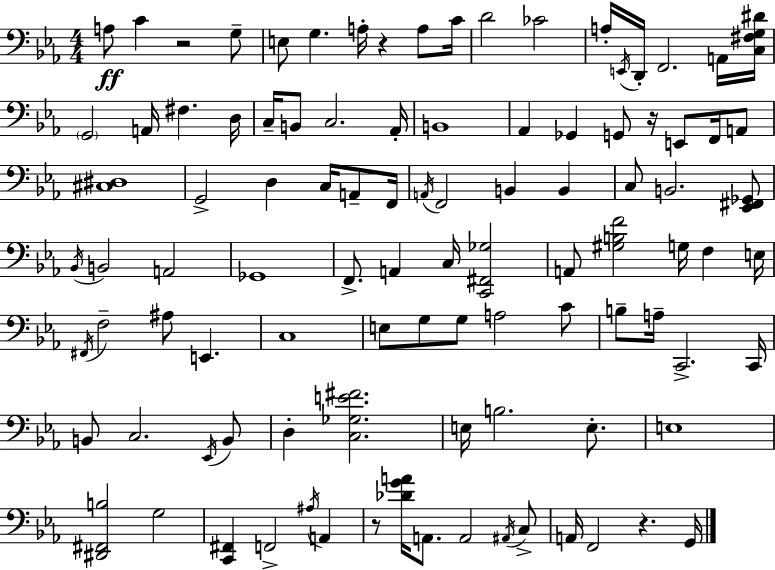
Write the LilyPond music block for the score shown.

{
  \clef bass
  \numericTimeSignature
  \time 4/4
  \key c \minor
  a8\ff c'4 r2 g8-- | e8 g4. a16-. r4 a8 c'16 | d'2 ces'2 | a16-. \acciaccatura { e,16 } d,16-. f,2. a,16 <c fis g dis'>16 | \break \parenthesize g,2 a,16 fis4. d16 | c16-- b,8 c2. aes,16-. | b,1 | aes,4 ges,4 g,8 r16 e,8 f,16 a,8 | \break <cis dis>1 | g,2-> d4 c16 a,8-- f,16 | \acciaccatura { a,16 } f,2 b,4 b,4 | c8 b,2. <ees, fis, ges,>8 | \break \acciaccatura { bes,16 } b,2 a,2 | ges,1 | f,8.-> a,4 c16 <c, fis, ges>2 | a,8 <gis b f'>2 g16 f4 e16 | \break \acciaccatura { fis,16 } f2-- ais8 e,4. | c1 | e8 g8 g8 a2 c'8 | b8-- a16-- c,2.-> c,16 | \break b,8 c2. \acciaccatura { ees,16 } b,8 | d4-. <c ges e' fis'>2. | e16 b2. e8.-. | e1 | \break <dis, fis, b>2 g2 | <c, fis,>4 f,2-> \acciaccatura { ais16 } a,4 | r8 <des' g' a'>16 a,8. a,2 \acciaccatura { ais,16 } c8-> | a,16 f,2 r4. g,16 | \break \bar "|."
}